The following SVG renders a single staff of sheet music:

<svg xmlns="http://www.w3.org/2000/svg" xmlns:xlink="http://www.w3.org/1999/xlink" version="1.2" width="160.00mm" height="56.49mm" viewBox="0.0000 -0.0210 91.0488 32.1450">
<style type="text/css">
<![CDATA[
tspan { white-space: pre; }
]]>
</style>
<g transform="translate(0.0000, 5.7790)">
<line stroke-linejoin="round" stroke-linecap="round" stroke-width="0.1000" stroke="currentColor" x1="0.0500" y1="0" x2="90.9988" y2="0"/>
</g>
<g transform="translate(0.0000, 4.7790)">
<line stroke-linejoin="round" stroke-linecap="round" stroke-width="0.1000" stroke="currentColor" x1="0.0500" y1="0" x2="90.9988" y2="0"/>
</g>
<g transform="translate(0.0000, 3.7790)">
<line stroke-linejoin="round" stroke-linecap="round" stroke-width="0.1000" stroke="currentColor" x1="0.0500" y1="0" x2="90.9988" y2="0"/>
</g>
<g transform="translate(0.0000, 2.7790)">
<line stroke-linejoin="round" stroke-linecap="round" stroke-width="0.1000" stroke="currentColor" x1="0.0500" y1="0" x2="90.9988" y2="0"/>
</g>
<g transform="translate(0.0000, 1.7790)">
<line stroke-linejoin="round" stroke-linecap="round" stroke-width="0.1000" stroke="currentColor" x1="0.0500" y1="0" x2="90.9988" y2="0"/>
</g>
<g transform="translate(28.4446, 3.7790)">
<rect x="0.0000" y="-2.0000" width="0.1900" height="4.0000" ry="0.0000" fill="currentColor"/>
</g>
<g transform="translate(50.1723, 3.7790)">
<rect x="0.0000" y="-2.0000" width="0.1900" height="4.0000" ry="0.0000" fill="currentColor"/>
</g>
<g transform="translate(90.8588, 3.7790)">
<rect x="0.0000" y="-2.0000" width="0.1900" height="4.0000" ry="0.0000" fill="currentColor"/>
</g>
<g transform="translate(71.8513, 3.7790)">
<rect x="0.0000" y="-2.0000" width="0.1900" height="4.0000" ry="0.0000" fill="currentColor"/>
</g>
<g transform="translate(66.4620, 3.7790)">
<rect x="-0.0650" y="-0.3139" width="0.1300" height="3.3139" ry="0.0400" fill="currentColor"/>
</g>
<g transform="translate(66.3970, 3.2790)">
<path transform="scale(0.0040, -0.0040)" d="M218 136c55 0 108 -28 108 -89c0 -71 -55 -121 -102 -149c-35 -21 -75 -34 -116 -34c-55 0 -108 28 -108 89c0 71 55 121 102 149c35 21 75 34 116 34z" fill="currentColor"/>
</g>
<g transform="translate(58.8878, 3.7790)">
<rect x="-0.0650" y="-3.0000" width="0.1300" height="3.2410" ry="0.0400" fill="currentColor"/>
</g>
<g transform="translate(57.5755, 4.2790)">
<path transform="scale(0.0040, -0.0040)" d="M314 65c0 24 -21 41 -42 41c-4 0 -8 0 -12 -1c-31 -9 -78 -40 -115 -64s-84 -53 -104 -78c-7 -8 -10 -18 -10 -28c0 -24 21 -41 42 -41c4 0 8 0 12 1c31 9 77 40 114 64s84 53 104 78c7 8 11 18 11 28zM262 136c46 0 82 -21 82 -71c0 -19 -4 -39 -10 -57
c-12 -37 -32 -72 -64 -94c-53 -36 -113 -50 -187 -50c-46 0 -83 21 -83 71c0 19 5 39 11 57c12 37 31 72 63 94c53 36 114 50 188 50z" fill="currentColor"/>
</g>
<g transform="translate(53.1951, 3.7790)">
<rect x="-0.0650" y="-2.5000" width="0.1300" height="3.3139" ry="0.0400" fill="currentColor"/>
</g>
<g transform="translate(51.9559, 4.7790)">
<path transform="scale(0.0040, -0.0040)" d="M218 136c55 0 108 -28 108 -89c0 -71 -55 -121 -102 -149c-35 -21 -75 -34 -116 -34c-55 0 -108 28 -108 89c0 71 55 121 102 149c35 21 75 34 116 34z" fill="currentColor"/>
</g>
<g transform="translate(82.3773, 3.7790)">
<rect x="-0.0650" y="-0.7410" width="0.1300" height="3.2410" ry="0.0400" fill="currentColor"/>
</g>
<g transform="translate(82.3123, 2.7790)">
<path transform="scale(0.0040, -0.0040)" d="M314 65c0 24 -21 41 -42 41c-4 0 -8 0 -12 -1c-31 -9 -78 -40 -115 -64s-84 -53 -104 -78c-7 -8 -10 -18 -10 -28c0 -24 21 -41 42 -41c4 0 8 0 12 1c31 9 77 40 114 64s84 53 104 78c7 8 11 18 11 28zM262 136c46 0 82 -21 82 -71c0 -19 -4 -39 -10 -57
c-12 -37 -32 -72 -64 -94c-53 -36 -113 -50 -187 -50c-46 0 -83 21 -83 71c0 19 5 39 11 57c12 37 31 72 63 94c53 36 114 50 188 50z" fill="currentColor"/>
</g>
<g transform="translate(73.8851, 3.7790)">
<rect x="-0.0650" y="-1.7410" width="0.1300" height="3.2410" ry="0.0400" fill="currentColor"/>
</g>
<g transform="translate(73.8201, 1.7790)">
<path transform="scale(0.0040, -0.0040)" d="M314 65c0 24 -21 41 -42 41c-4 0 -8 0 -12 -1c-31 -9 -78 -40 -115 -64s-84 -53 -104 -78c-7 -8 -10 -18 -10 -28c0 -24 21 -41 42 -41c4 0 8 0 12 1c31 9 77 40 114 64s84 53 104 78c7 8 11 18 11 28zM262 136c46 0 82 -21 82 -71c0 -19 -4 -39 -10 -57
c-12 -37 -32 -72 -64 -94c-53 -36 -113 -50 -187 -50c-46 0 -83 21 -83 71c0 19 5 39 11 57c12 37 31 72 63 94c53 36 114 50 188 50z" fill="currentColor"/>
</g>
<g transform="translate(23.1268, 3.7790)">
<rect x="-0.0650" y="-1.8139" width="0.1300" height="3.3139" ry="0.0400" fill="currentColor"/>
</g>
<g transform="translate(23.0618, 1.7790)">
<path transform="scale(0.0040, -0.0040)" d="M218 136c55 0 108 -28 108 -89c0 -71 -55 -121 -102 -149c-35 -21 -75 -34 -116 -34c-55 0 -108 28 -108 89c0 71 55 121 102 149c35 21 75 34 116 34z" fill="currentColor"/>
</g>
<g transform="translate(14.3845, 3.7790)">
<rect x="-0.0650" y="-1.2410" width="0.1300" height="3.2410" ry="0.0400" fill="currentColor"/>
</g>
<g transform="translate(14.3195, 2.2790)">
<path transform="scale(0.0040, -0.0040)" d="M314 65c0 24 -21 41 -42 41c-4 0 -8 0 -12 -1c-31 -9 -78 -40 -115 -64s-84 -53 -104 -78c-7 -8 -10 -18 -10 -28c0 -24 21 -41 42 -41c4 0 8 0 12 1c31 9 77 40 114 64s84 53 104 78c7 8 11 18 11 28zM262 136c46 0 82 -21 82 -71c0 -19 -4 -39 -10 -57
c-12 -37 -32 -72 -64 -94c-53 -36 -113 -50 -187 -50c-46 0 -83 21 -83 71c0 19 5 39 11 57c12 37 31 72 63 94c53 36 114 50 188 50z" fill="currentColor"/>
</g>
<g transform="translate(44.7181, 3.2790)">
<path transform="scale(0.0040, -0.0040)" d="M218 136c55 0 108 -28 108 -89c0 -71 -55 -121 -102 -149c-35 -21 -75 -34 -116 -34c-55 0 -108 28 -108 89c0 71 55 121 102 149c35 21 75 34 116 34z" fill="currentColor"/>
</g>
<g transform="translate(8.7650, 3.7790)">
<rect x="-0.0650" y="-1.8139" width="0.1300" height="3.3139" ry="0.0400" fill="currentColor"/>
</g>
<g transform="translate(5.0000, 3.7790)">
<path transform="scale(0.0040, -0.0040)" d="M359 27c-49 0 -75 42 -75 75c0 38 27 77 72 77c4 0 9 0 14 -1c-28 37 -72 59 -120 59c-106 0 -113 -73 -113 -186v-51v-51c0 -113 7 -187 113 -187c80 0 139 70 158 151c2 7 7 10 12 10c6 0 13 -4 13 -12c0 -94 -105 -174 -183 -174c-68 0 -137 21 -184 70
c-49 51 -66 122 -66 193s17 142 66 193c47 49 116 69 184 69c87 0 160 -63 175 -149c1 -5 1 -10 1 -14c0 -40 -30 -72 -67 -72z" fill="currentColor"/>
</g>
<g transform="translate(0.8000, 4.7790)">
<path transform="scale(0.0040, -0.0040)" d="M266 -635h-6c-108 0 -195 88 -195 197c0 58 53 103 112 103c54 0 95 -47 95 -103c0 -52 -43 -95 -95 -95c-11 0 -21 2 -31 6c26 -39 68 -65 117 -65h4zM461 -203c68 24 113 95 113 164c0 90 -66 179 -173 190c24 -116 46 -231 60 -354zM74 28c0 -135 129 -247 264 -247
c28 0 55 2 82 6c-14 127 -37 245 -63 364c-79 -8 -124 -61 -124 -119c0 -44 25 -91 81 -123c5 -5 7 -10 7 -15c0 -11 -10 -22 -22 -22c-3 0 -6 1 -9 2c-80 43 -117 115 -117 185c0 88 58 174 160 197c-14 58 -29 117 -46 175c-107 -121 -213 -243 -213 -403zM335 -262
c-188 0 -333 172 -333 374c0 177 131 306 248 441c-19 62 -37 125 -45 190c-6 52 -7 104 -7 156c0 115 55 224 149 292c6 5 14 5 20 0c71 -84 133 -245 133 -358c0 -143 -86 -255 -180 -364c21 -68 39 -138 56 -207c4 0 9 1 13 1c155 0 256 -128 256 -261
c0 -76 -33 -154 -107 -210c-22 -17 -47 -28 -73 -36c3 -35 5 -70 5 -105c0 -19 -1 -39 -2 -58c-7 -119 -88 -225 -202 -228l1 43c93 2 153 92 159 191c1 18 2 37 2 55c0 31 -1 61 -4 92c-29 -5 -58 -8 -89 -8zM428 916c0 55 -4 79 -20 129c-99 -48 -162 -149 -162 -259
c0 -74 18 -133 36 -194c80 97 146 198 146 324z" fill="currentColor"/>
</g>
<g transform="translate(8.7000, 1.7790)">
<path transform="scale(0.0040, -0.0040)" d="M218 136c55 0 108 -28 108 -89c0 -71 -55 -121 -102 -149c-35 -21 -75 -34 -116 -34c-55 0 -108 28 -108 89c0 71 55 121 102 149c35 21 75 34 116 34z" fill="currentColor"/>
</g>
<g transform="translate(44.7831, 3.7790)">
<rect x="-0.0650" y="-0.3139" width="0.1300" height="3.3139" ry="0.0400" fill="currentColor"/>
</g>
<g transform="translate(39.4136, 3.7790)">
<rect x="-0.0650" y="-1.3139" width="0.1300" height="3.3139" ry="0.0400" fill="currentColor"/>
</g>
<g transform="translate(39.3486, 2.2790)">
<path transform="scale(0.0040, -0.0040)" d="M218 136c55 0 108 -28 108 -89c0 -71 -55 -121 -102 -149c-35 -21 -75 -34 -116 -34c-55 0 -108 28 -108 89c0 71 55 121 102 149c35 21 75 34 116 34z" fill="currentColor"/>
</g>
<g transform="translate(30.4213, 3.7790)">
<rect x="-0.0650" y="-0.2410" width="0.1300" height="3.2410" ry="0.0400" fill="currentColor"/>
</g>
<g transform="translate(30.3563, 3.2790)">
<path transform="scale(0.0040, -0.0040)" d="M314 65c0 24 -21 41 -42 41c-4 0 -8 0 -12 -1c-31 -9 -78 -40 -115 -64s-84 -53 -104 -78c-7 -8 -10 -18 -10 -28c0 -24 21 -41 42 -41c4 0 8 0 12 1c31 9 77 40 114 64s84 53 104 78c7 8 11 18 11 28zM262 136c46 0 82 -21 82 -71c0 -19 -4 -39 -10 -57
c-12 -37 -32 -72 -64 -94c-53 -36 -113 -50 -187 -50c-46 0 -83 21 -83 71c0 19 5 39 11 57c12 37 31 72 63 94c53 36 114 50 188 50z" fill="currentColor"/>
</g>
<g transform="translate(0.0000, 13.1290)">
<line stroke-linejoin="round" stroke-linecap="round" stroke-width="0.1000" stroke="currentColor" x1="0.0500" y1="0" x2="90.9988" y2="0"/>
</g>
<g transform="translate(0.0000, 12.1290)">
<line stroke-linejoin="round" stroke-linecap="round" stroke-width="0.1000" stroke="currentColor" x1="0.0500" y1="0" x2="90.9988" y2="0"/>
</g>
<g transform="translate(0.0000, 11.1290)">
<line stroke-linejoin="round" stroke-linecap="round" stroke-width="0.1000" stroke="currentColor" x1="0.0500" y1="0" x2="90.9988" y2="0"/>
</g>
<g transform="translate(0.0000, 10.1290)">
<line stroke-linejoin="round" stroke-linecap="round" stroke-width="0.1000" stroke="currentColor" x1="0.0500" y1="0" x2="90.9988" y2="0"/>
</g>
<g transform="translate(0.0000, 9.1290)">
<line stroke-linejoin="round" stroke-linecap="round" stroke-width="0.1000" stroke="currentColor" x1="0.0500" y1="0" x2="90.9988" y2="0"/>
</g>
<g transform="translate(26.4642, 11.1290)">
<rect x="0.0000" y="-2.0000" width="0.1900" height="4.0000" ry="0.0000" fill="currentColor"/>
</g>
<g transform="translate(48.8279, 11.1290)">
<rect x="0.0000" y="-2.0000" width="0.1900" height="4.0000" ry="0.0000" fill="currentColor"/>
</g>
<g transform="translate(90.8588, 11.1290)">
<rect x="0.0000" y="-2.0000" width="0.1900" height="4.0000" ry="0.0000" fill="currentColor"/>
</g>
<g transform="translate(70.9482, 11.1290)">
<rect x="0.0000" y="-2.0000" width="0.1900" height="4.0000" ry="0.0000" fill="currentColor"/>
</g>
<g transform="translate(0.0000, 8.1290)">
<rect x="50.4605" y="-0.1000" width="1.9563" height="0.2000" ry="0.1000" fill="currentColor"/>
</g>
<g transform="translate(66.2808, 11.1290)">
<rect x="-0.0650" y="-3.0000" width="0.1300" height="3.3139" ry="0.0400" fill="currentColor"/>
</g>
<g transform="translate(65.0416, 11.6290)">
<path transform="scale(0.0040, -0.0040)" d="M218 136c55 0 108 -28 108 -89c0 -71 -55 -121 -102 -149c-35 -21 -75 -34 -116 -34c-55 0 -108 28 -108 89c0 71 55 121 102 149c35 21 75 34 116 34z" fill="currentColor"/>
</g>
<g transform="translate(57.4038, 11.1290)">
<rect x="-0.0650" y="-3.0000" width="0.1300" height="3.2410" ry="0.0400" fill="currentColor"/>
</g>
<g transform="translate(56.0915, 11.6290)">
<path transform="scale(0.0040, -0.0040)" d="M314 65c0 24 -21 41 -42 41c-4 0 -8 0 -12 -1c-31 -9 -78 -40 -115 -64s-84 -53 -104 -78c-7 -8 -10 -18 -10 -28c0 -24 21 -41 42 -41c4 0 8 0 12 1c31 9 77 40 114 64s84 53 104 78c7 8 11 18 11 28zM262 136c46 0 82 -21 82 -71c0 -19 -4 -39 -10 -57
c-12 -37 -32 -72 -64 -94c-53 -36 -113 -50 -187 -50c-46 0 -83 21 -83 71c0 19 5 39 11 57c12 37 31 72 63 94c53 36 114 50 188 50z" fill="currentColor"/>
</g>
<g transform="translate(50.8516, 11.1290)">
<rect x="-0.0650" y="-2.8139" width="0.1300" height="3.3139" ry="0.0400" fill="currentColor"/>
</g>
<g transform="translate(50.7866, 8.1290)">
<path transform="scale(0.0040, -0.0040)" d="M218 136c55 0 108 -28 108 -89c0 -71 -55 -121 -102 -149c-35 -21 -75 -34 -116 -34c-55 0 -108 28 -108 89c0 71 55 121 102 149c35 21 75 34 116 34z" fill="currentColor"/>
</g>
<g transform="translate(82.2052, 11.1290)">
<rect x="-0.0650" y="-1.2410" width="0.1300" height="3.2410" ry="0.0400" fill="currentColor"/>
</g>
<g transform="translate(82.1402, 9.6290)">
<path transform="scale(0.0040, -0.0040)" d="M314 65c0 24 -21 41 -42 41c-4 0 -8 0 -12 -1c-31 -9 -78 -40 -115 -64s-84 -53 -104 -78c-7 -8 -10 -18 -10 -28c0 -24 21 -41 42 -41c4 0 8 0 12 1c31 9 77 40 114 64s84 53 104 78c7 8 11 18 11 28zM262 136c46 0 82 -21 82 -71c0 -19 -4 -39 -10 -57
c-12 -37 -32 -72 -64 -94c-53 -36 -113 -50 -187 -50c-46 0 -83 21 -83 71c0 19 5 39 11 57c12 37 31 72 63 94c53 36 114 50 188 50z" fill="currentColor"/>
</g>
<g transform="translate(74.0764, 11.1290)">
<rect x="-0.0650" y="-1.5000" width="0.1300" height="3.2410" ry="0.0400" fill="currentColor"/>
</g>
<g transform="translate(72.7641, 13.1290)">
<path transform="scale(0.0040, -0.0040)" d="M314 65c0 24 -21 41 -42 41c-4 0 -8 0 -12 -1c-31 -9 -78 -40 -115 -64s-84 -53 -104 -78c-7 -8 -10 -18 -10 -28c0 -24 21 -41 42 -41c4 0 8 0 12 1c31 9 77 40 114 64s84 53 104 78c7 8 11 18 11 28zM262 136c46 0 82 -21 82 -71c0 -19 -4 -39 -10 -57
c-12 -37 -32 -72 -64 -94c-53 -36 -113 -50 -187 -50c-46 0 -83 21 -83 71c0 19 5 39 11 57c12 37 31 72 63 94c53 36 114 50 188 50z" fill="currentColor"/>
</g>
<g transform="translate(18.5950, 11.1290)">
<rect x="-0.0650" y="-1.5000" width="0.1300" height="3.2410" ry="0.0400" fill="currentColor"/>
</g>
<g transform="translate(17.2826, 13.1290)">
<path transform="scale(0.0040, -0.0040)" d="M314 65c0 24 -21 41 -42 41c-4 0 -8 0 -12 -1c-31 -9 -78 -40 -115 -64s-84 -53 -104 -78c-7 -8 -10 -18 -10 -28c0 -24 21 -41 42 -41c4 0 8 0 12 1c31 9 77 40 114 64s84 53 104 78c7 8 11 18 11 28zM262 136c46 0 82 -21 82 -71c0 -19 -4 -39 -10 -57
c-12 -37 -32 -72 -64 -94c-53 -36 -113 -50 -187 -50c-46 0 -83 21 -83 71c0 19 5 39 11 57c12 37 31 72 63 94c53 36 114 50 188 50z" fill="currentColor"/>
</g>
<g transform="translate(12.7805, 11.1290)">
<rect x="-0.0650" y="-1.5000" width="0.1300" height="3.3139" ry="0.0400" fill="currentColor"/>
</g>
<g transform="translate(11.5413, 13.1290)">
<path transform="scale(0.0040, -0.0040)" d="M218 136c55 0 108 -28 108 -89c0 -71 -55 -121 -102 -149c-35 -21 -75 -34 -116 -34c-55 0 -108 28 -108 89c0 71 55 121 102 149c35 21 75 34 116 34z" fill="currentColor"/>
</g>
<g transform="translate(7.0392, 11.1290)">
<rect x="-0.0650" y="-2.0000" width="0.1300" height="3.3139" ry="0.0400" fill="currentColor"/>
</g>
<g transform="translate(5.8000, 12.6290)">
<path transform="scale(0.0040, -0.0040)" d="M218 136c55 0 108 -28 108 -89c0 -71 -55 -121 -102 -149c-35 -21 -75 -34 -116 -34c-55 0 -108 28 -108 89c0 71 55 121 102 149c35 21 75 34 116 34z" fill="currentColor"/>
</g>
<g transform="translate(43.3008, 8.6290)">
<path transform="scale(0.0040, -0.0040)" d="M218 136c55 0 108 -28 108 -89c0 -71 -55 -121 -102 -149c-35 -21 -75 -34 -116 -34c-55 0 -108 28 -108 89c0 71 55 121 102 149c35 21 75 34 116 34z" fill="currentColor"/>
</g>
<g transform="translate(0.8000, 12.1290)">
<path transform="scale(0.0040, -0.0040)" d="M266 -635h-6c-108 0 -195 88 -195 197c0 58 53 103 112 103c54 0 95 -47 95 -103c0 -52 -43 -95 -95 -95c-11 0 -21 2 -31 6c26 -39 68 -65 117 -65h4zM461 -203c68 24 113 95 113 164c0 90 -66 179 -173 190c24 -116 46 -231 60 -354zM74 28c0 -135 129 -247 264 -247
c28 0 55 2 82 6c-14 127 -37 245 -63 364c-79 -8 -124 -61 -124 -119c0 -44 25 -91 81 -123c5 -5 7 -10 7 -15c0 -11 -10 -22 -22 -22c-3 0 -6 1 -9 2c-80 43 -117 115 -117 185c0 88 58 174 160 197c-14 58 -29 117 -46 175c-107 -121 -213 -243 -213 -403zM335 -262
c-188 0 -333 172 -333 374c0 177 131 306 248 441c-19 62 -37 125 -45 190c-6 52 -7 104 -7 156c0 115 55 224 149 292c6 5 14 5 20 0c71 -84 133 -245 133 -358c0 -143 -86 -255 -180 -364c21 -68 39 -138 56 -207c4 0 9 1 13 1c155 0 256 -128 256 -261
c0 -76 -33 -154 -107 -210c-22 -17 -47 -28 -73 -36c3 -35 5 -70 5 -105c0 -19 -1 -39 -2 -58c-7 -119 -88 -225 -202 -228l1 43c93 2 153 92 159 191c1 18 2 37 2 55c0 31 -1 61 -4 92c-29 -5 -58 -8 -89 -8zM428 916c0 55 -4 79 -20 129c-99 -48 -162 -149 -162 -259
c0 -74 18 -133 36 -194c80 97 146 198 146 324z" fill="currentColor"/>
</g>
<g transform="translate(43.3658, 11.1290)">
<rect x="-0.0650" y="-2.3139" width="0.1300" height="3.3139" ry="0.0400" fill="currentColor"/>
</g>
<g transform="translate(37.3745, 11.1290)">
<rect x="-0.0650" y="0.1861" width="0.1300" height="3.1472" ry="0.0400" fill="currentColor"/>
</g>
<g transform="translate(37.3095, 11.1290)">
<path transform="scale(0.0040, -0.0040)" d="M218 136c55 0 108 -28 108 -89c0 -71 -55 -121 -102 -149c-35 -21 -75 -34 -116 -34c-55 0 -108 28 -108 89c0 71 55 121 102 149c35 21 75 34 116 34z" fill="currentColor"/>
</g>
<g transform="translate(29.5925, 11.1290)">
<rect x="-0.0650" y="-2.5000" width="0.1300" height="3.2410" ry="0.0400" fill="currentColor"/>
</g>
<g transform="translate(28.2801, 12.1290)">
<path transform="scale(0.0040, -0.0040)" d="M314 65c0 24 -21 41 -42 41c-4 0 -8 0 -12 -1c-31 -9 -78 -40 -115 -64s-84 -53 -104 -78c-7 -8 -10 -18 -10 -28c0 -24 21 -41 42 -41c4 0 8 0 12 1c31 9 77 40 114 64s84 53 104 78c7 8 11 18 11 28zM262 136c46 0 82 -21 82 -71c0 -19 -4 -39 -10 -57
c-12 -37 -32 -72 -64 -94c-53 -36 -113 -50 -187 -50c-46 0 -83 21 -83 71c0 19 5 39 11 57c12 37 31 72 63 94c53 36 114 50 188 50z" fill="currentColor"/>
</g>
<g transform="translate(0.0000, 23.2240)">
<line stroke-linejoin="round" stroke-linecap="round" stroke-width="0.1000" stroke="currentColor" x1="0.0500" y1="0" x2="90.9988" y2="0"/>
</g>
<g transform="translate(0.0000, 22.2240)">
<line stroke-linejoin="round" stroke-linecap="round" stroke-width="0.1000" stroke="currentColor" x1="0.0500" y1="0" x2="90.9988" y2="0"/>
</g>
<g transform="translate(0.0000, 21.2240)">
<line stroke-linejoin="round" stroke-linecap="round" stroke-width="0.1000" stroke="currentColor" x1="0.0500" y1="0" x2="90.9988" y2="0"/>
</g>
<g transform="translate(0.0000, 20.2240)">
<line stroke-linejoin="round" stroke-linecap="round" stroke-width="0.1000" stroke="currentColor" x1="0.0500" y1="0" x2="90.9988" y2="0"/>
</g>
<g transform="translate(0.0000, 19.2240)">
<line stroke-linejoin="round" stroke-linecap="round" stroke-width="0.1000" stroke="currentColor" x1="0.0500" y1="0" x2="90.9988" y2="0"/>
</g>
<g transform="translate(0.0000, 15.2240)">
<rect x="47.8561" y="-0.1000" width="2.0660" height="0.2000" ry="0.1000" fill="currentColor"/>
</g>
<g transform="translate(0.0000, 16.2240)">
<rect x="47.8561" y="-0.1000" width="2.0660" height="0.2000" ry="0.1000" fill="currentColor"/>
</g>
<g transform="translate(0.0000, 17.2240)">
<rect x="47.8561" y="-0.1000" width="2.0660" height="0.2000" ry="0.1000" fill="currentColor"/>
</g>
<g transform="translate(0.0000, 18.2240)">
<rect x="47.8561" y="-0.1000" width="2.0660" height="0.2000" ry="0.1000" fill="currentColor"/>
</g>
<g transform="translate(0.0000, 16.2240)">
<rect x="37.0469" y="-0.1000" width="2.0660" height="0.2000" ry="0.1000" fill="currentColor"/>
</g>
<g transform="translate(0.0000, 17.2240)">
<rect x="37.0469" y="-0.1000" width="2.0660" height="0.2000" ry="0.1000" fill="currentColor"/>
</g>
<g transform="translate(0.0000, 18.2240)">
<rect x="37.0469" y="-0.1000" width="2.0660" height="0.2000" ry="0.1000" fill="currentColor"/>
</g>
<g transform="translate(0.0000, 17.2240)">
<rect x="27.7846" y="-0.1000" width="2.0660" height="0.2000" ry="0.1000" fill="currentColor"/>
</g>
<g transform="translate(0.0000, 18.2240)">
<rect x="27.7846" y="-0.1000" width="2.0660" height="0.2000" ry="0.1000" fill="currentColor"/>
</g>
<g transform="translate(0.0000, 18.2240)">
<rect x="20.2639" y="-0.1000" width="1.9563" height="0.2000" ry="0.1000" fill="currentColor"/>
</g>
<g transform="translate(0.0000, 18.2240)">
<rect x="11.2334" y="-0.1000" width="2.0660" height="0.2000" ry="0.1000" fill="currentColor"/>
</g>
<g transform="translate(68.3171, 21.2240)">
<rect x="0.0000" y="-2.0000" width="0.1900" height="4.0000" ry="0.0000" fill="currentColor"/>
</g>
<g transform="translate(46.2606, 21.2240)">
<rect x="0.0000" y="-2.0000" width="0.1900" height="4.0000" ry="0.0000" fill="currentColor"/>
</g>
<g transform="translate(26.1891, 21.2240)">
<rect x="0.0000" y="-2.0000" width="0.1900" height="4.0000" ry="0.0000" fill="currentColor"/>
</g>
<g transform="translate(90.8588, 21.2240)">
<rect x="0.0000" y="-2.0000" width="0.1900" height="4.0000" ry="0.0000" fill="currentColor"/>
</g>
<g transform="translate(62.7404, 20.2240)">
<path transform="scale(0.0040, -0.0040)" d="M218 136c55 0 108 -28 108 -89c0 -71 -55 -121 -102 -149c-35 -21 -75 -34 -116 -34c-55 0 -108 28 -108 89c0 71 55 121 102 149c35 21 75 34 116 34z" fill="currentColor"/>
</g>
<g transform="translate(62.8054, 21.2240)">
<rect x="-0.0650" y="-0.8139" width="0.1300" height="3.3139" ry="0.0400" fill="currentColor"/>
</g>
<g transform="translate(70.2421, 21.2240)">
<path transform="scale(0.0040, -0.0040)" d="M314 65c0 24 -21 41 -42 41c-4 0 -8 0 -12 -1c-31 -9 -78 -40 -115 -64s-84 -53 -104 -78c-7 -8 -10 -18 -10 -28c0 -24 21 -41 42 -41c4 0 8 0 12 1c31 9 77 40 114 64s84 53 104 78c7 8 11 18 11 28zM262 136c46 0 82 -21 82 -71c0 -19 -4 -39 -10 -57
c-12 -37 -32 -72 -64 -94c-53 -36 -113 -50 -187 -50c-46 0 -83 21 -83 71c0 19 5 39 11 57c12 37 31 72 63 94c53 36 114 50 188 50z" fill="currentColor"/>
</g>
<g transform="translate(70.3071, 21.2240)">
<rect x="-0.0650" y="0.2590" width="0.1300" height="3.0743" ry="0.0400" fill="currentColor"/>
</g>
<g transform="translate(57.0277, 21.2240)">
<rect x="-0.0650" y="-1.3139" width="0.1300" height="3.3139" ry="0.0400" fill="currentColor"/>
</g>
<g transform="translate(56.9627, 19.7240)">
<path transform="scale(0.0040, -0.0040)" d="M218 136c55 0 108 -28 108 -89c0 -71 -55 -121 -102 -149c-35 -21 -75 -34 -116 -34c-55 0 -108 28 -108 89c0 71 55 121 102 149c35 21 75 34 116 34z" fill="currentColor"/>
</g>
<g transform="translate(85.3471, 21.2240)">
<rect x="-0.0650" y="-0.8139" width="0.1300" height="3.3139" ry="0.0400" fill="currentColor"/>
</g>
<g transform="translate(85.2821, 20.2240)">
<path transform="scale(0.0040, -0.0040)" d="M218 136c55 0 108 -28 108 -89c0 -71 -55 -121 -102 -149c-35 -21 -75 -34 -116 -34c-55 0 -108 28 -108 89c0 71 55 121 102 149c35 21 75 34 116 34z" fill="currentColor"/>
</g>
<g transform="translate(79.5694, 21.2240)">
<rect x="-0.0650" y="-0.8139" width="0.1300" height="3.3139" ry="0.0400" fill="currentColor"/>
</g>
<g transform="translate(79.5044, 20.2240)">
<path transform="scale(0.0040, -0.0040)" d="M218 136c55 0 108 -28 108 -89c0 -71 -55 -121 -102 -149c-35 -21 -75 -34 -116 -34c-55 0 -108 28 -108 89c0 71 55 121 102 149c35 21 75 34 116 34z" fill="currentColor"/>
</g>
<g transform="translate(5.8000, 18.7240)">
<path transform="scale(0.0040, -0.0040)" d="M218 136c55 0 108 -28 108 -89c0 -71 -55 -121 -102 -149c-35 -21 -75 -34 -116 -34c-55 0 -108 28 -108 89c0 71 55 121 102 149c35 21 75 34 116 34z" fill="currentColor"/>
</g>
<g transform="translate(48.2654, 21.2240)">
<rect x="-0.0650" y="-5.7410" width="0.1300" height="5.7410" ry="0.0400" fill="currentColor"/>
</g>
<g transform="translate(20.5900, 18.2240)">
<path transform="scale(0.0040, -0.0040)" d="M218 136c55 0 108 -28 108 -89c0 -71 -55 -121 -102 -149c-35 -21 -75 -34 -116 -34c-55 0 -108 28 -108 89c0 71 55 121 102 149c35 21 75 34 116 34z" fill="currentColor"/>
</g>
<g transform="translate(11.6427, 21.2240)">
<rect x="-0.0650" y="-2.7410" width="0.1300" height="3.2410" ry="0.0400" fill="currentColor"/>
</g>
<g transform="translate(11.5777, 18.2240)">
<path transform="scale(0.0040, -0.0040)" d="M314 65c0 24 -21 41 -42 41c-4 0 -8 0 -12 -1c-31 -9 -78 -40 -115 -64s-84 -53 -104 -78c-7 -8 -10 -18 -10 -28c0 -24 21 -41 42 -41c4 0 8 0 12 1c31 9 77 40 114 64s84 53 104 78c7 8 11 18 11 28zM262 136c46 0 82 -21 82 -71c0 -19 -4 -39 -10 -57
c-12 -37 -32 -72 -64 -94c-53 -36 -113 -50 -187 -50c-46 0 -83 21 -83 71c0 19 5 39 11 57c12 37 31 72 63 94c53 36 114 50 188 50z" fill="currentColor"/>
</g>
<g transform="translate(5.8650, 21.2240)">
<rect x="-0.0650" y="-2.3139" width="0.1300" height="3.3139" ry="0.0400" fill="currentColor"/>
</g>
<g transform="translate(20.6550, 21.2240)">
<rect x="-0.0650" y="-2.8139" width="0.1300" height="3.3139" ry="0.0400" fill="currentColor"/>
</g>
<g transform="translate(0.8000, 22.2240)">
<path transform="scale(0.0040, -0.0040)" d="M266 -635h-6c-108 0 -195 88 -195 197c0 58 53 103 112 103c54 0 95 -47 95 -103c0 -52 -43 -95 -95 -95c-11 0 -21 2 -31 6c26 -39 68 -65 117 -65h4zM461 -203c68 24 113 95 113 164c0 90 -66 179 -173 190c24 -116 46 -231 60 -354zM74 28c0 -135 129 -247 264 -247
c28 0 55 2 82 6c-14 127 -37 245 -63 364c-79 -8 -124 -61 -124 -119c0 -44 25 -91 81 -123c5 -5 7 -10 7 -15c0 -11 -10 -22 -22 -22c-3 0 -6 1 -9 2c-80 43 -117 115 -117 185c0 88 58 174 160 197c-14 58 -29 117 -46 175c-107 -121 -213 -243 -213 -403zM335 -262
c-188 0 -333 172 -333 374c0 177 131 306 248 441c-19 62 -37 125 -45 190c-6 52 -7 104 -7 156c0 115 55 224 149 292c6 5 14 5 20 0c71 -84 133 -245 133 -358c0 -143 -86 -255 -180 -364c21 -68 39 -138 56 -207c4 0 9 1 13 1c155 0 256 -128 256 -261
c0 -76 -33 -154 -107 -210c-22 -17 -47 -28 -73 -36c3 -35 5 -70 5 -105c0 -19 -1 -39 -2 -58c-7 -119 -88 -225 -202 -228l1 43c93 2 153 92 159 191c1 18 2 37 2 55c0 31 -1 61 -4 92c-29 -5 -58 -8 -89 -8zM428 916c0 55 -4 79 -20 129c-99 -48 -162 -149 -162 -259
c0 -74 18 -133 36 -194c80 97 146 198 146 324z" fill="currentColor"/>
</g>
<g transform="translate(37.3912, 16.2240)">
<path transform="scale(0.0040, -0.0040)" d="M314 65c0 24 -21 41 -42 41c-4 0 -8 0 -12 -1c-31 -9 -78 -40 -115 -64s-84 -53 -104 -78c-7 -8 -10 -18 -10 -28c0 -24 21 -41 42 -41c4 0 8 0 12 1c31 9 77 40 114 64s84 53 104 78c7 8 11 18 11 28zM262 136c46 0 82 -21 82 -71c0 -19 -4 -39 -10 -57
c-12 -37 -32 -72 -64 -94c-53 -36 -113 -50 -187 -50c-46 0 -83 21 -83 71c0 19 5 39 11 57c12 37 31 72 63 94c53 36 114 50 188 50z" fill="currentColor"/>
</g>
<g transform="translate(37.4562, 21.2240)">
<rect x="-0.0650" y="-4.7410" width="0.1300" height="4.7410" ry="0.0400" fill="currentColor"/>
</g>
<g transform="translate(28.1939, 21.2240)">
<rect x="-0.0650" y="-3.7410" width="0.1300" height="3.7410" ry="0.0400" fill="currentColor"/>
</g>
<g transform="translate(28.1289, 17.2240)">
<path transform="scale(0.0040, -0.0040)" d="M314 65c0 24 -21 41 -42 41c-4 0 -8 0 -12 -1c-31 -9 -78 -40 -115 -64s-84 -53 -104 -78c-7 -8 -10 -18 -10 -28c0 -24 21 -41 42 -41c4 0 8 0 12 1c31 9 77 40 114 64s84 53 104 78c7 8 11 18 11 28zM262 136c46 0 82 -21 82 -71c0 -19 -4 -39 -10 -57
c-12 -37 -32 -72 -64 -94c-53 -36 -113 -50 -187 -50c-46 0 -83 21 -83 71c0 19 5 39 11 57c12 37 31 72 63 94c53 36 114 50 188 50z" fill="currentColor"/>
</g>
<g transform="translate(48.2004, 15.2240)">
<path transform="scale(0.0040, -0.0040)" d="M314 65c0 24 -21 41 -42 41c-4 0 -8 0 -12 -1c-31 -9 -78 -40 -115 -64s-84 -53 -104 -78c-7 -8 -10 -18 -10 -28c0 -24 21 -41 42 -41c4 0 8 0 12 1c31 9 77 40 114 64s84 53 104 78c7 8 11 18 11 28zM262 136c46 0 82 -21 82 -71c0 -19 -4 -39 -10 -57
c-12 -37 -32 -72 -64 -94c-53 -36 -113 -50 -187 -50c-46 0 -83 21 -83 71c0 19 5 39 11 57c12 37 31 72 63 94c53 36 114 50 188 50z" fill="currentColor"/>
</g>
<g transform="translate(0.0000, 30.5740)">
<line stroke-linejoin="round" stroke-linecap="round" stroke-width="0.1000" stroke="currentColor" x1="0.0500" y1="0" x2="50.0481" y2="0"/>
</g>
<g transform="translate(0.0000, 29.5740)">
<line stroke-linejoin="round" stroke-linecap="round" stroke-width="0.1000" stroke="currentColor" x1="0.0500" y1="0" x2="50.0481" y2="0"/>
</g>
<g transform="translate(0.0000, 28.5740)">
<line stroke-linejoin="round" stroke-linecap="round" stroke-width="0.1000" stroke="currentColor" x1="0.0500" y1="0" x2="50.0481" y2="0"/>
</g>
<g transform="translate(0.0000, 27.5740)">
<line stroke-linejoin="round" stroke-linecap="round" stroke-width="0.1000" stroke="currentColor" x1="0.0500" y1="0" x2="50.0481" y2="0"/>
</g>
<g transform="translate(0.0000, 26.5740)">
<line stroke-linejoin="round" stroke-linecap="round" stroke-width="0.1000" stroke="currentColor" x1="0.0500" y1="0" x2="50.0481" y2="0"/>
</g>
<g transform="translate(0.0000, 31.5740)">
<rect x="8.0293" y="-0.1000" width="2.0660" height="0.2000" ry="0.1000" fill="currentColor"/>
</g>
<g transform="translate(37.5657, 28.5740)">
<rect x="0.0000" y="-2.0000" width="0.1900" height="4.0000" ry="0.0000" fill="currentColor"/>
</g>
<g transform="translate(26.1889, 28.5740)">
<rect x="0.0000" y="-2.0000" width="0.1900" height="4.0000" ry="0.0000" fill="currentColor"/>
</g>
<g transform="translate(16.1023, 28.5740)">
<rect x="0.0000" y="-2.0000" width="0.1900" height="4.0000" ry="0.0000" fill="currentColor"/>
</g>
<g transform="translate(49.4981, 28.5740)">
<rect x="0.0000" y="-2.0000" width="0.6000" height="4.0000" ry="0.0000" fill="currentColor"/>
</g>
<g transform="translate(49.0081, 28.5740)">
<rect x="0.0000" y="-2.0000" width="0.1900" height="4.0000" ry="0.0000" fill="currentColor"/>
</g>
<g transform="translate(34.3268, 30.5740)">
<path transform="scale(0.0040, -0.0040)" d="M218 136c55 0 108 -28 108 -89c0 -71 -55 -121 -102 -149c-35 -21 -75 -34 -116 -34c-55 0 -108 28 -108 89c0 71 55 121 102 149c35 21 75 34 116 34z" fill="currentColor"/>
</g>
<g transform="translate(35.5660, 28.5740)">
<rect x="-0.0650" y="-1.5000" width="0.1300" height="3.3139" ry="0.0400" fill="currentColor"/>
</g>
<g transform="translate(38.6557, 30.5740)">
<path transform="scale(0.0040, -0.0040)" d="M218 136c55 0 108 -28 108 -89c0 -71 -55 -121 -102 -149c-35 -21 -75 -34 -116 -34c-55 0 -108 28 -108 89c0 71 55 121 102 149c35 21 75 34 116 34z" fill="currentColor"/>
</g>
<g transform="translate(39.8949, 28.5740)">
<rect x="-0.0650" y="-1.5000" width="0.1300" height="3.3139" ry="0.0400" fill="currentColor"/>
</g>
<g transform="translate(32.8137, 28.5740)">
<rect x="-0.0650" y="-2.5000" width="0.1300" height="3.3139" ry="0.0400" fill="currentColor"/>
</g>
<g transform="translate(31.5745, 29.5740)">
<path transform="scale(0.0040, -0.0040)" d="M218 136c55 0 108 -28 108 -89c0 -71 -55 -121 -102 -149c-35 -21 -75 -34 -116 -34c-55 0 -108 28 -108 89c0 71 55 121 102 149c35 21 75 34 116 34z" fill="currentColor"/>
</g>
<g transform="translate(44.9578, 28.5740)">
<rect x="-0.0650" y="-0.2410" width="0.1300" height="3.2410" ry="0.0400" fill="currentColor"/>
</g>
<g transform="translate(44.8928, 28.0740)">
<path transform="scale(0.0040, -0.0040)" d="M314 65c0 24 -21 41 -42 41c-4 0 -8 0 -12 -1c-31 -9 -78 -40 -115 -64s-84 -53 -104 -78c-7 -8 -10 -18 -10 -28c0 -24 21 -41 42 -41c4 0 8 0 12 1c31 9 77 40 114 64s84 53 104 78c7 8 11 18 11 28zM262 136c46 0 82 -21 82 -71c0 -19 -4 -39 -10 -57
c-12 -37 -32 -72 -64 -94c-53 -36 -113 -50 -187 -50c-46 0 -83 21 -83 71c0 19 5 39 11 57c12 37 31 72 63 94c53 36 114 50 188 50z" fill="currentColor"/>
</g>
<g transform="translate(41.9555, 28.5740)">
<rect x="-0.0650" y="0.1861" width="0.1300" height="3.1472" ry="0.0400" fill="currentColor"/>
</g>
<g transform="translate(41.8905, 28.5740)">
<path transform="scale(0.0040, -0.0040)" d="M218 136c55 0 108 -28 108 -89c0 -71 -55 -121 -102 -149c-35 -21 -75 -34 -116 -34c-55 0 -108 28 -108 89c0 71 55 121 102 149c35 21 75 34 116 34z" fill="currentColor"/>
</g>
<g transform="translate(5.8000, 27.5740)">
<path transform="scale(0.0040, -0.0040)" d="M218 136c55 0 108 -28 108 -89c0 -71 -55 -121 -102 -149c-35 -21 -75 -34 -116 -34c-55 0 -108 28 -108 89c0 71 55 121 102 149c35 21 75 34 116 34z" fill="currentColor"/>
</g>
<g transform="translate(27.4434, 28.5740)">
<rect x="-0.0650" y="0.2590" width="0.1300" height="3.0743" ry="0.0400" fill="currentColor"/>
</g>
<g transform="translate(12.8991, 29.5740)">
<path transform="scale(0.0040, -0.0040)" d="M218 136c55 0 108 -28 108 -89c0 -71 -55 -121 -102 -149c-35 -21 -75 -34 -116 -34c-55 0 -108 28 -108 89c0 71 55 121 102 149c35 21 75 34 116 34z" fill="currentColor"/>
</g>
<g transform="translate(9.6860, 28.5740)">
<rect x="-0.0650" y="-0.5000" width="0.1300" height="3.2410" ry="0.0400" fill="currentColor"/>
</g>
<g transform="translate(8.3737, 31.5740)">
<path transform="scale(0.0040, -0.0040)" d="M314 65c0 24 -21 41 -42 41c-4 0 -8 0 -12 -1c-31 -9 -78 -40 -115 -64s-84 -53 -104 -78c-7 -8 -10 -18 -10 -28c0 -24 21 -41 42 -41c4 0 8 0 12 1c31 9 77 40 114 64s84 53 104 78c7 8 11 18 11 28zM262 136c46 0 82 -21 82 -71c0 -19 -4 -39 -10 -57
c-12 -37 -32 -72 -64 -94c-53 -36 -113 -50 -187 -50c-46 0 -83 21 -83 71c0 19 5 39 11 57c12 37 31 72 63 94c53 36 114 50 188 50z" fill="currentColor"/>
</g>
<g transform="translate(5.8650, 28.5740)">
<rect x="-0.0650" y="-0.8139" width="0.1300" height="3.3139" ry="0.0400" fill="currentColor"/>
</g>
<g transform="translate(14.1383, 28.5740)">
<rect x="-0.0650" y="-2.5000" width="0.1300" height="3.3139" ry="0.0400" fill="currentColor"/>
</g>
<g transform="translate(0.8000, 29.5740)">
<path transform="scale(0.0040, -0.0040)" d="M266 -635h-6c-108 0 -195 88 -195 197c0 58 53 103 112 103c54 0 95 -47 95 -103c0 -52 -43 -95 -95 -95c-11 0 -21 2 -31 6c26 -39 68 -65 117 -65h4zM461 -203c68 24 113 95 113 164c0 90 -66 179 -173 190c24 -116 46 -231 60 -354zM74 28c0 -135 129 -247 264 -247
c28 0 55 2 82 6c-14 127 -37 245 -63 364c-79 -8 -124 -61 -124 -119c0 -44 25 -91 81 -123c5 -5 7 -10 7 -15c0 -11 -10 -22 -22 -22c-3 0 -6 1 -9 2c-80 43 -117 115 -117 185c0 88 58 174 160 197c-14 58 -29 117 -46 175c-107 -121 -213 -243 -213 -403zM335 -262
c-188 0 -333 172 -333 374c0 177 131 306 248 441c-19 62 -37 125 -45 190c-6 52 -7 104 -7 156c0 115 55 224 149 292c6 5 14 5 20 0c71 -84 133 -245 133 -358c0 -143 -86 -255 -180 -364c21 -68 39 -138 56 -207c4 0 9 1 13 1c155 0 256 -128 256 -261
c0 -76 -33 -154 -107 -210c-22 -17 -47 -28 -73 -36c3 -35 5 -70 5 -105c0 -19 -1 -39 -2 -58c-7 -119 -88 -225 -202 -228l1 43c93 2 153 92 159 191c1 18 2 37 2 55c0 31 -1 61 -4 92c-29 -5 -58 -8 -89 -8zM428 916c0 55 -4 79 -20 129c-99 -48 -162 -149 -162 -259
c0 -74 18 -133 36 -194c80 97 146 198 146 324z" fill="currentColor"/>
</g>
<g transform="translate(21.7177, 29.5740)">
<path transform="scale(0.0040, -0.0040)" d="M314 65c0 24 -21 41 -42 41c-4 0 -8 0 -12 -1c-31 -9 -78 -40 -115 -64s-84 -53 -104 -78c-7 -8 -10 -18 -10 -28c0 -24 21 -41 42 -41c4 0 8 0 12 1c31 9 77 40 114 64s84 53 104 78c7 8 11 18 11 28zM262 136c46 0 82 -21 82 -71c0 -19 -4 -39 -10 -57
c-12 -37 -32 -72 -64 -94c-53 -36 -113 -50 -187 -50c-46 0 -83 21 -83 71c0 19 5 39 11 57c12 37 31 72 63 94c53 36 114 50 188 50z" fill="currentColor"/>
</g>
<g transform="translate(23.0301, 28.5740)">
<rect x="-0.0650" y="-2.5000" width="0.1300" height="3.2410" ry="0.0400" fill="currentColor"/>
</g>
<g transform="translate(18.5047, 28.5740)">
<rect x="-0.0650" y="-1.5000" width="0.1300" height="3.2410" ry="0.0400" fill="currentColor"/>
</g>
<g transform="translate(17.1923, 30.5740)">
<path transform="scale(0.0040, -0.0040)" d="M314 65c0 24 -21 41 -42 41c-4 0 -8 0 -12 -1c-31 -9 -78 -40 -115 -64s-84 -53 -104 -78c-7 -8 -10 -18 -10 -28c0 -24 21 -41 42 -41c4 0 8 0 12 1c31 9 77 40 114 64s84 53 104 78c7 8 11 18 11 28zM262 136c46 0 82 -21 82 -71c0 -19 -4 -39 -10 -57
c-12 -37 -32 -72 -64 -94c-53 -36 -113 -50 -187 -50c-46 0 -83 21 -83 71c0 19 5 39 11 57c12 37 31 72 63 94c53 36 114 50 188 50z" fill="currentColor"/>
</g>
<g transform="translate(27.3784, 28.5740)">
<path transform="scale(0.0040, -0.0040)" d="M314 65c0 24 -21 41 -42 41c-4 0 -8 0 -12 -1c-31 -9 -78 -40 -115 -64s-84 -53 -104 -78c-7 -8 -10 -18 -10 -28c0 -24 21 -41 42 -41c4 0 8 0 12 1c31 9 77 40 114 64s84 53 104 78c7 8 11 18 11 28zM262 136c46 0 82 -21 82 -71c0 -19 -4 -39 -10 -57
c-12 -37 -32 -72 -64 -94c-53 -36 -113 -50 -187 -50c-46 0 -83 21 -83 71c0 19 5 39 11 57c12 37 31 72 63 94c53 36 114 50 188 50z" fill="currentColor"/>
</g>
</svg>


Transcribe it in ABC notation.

X:1
T:
M:C
L:1/8
K:C
f2 e4 f2 | c4 e2 c2 | G2 A4 c2 | f4 d4 |
F2 E2 E4 | G4 B2 g2 | a2 A4 A2 | E4 e4 |
g2 a4 a2 | c'4 e'4 | g'4 e2 d2 | B4 d2 d2 |
d2 C4 G2 | E4 G4 | B4 G2 E2 | E2 B2 c4 |]